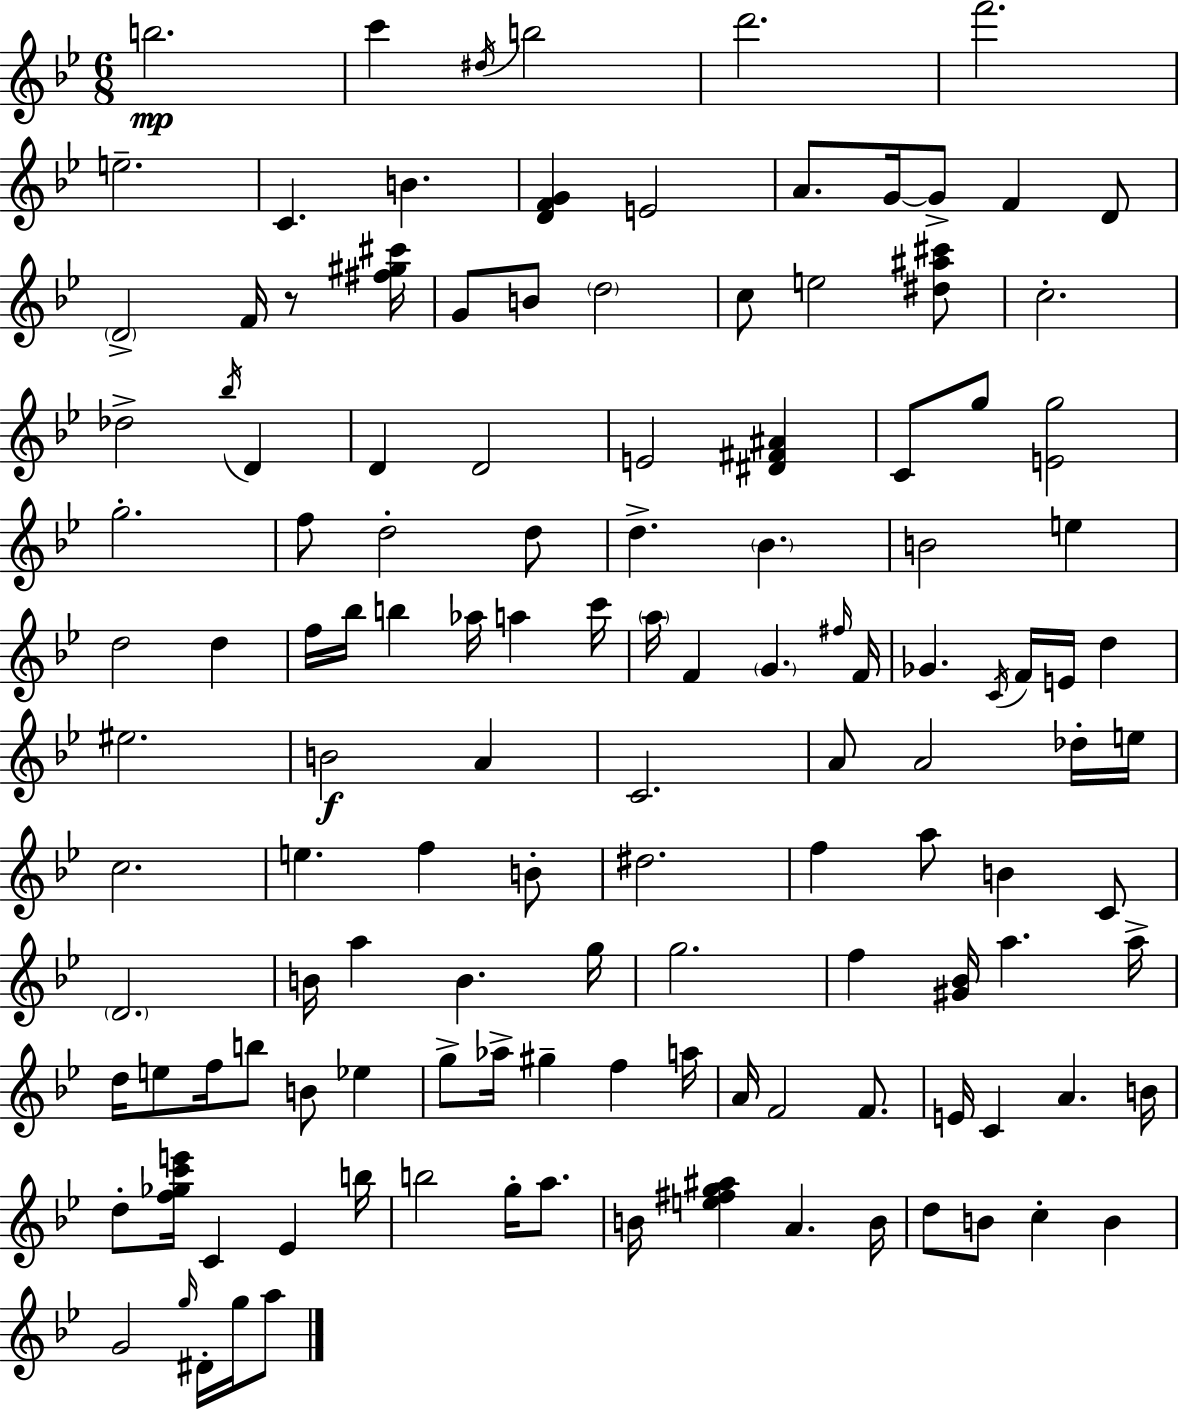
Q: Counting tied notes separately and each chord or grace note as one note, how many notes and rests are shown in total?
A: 129